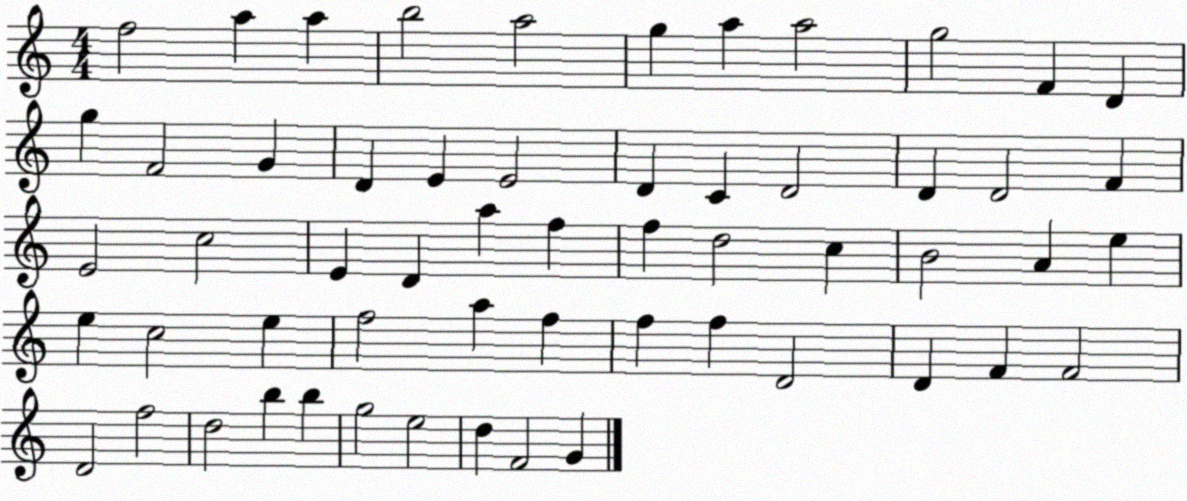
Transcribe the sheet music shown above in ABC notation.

X:1
T:
M:4/4
L:1/8
K:C
f4 a2 a2 | b4 a4 | g2 a2 a4 | g4 F2 D2 |
g2 F4 G2 | D2 E2 E4 | D2 C2 D4 | D2 D4 F2 |
E4 c4 | E2 D2 a2 f2 | f2 d4 c2 | B4 A2 e2 |
e2 c4 e2 | f4 a2 f2 | f2 f2 D4 | D2 F2 F4 |
D4 f4 | d4 b2 b2 | g4 e4 | d2 F4 G2 |]